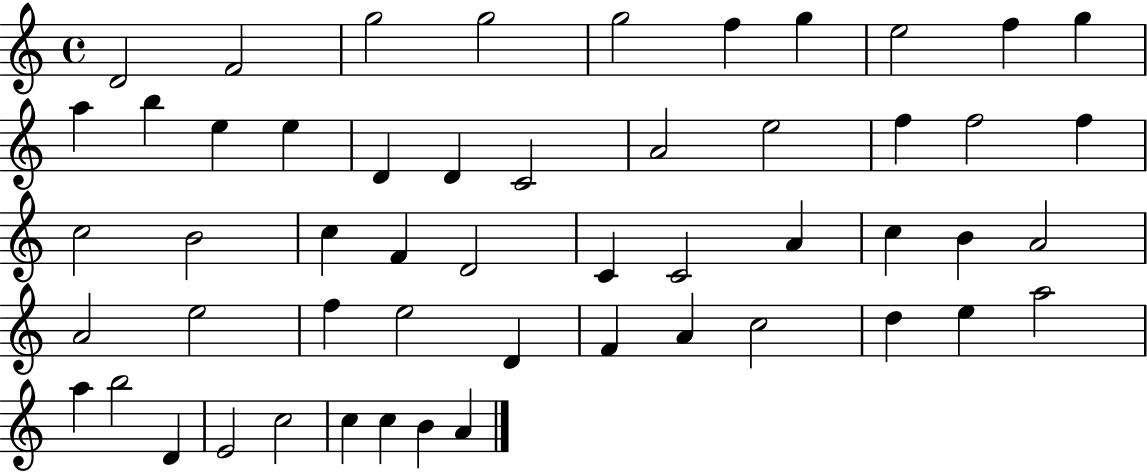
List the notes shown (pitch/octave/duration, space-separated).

D4/h F4/h G5/h G5/h G5/h F5/q G5/q E5/h F5/q G5/q A5/q B5/q E5/q E5/q D4/q D4/q C4/h A4/h E5/h F5/q F5/h F5/q C5/h B4/h C5/q F4/q D4/h C4/q C4/h A4/q C5/q B4/q A4/h A4/h E5/h F5/q E5/h D4/q F4/q A4/q C5/h D5/q E5/q A5/h A5/q B5/h D4/q E4/h C5/h C5/q C5/q B4/q A4/q